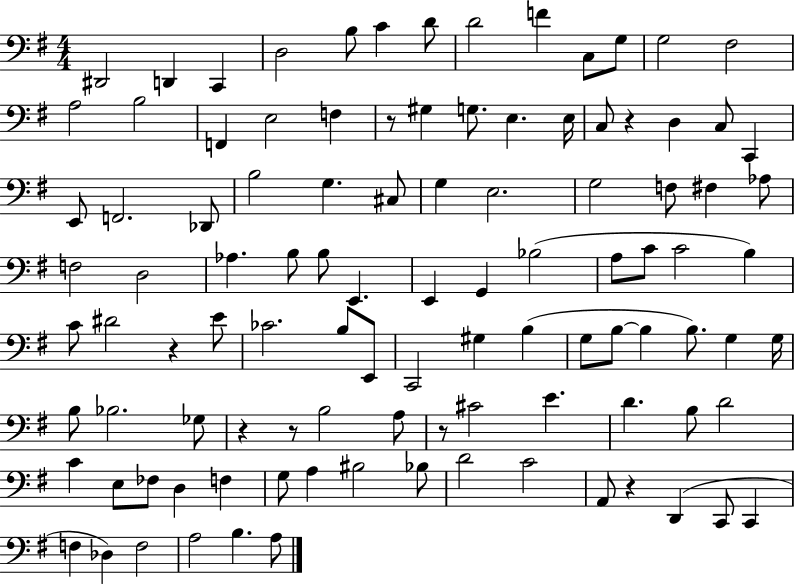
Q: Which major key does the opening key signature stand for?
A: G major